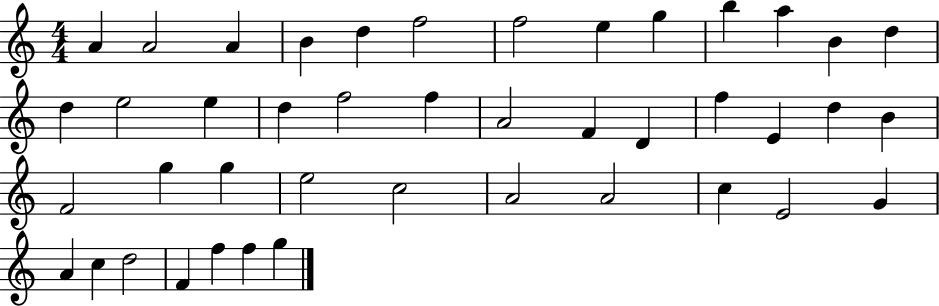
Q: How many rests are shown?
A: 0